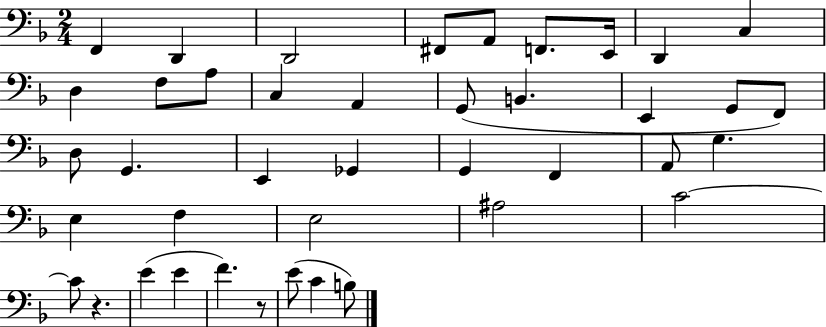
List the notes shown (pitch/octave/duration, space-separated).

F2/q D2/q D2/h F#2/e A2/e F2/e. E2/s D2/q C3/q D3/q F3/e A3/e C3/q A2/q G2/e B2/q. E2/q G2/e F2/e D3/e G2/q. E2/q Gb2/q G2/q F2/q A2/e G3/q. E3/q F3/q E3/h A#3/h C4/h C4/e R/q. E4/q E4/q F4/q. R/e E4/e C4/q B3/e